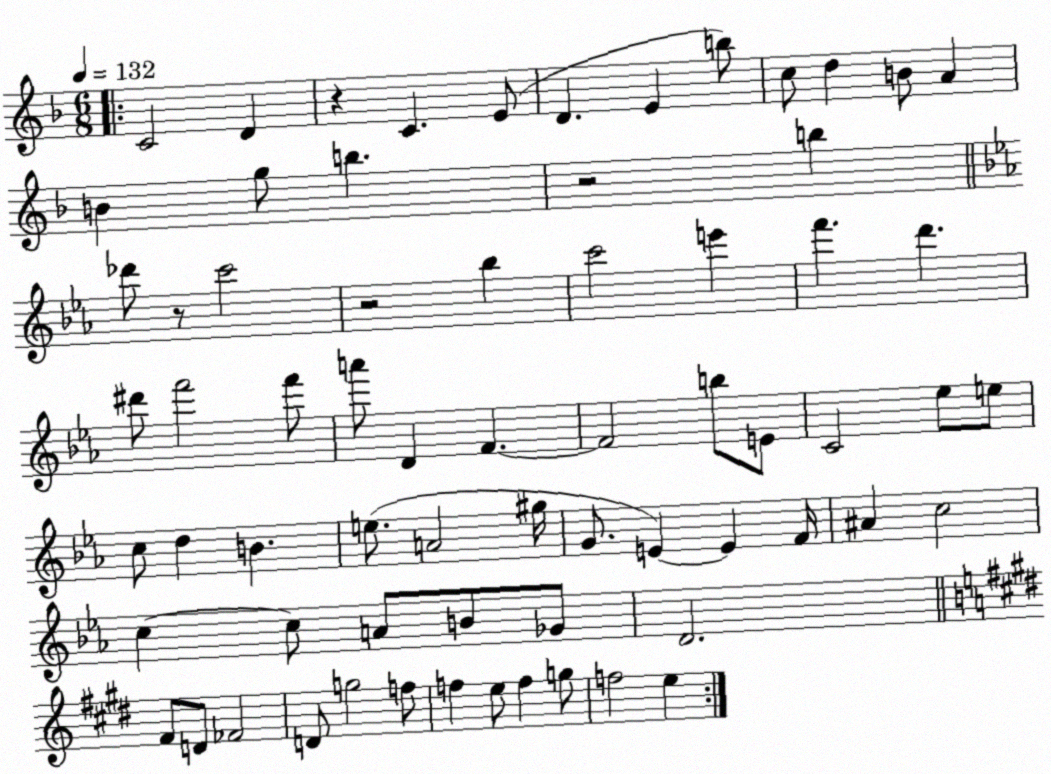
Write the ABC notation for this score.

X:1
T:
M:6/8
L:1/8
Q:1/4=132
K:F
|: C4 D2 | z2 C3 (E | D3 E2 =b) | c d2 =B A2 |
=B2 g =b3 | z4 =b2 ||
K:Eb
_d' z c'4 | z4 b2 | c'4 =e'2 | f'3 d'3 |
^d' f'4 f' | =a' D2 F3- | F4 =b =E | C4 e =e |
c d2 =B3 | (=e3/2 =A4 ^g/2 | G3/2 =E2-) =E2 F/2 | ^A2 c4 |
c2- c =A =B _G | D6 ||
K:E
F =D _F4 | =D =g4 =f | =f2 e =f2 =g | =f4 e2 :|